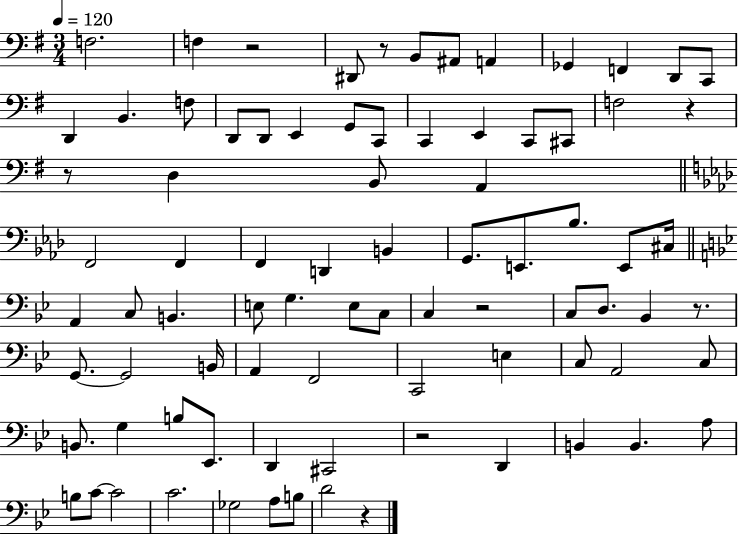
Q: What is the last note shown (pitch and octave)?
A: D4